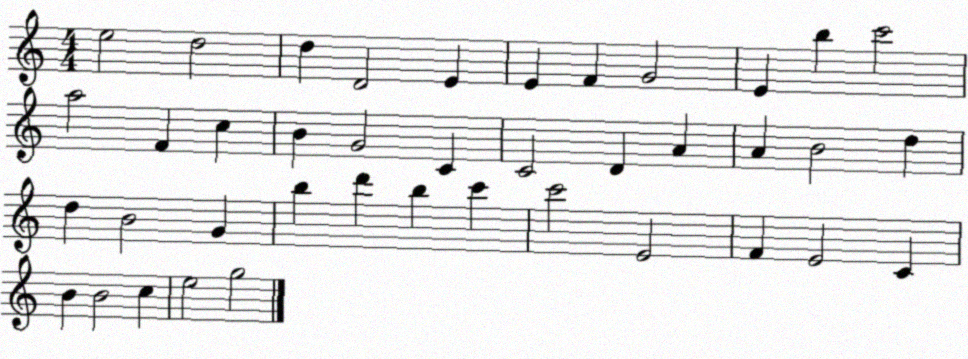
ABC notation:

X:1
T:
M:4/4
L:1/8
K:C
e4 d4 | d2 D4 E2 | E2 F2 G4 | E2 b2 c'4 |
a4 F2 c2 | B2 G4 C2 | C4 D2 A2 | A2 B4 d2 |
d2 B4 G2 | b2 d'2 b2 c'2 | c'4 E4 | F2 E4 C2 |
B2 B4 c2 | e4 g4 |]